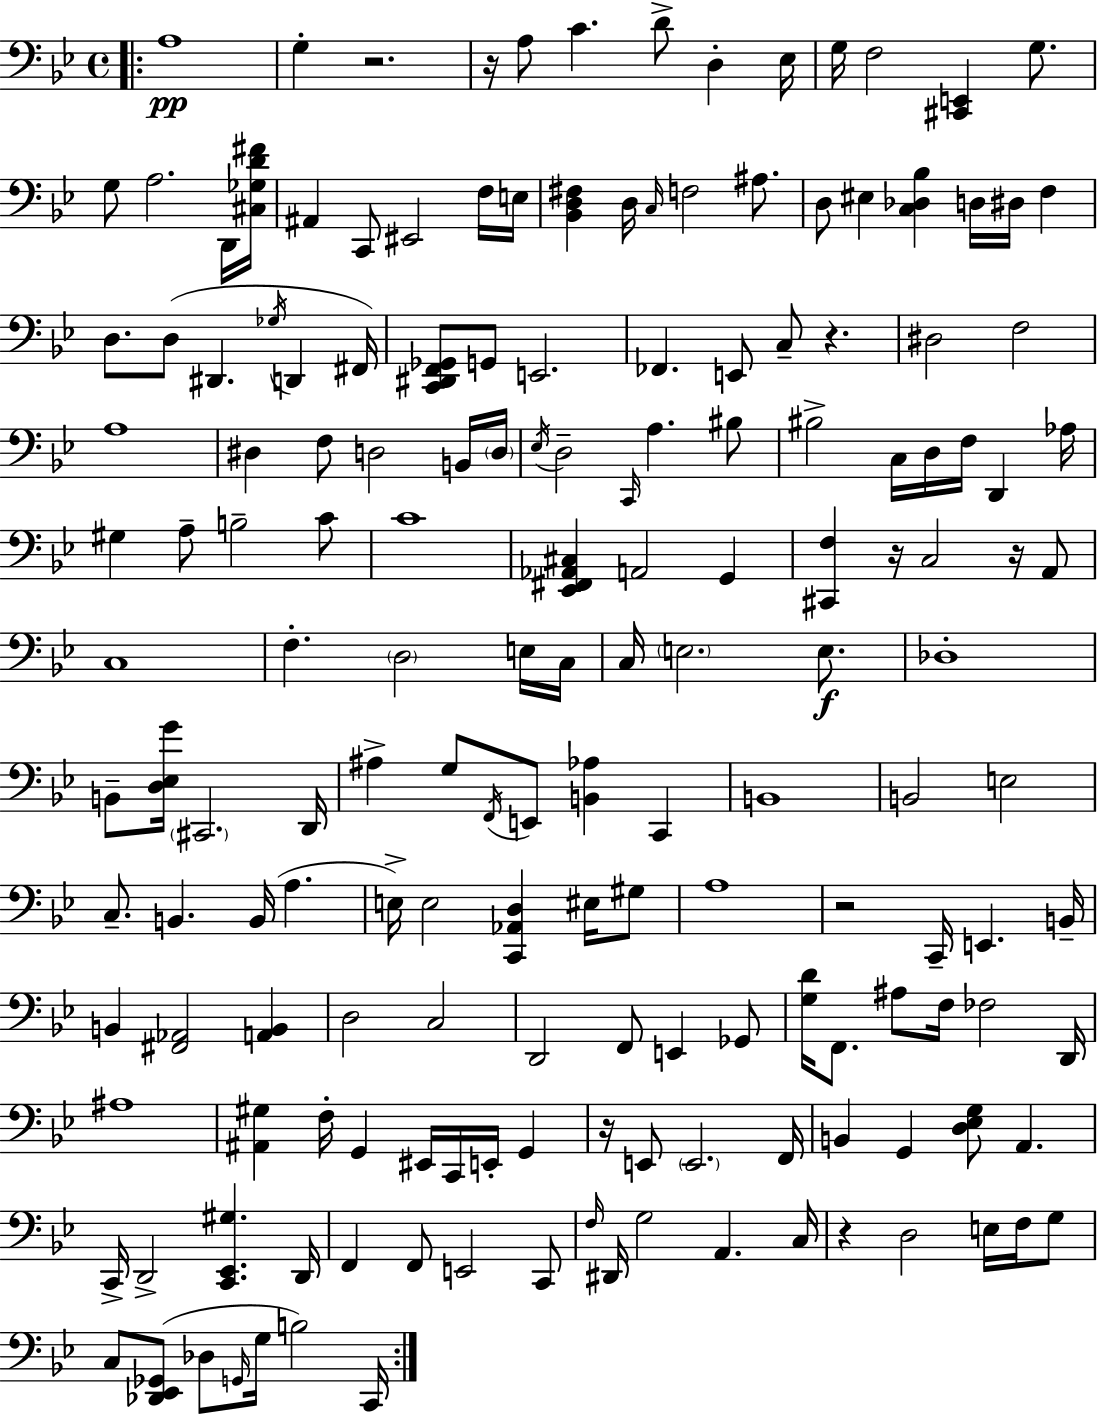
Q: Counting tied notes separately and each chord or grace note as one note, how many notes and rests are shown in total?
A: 170